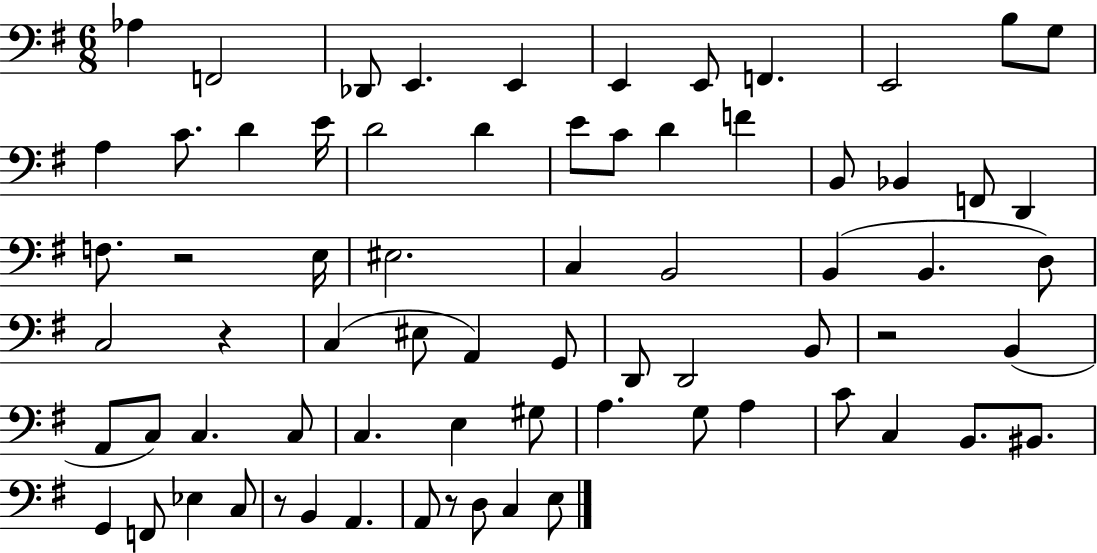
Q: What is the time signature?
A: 6/8